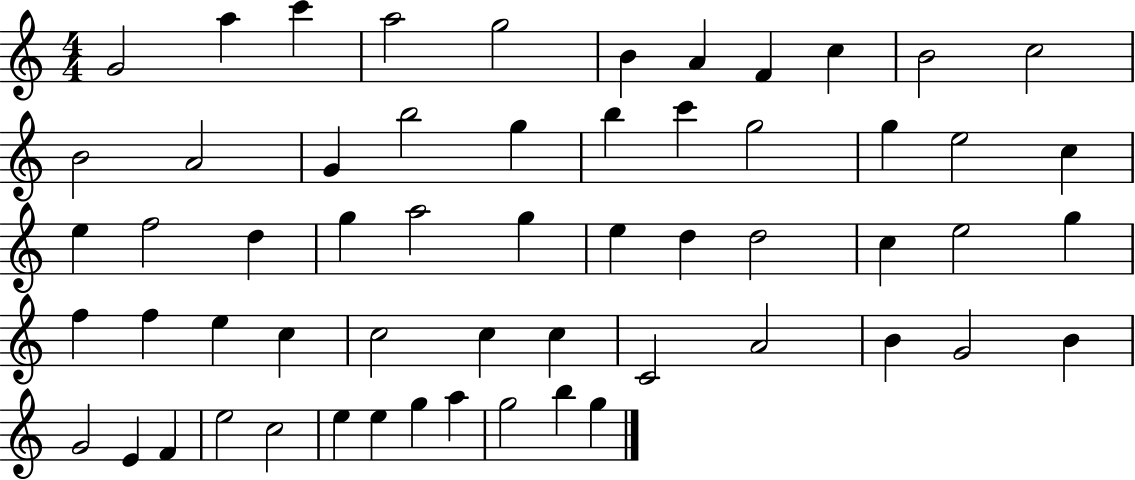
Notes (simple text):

G4/h A5/q C6/q A5/h G5/h B4/q A4/q F4/q C5/q B4/h C5/h B4/h A4/h G4/q B5/h G5/q B5/q C6/q G5/h G5/q E5/h C5/q E5/q F5/h D5/q G5/q A5/h G5/q E5/q D5/q D5/h C5/q E5/h G5/q F5/q F5/q E5/q C5/q C5/h C5/q C5/q C4/h A4/h B4/q G4/h B4/q G4/h E4/q F4/q E5/h C5/h E5/q E5/q G5/q A5/q G5/h B5/q G5/q